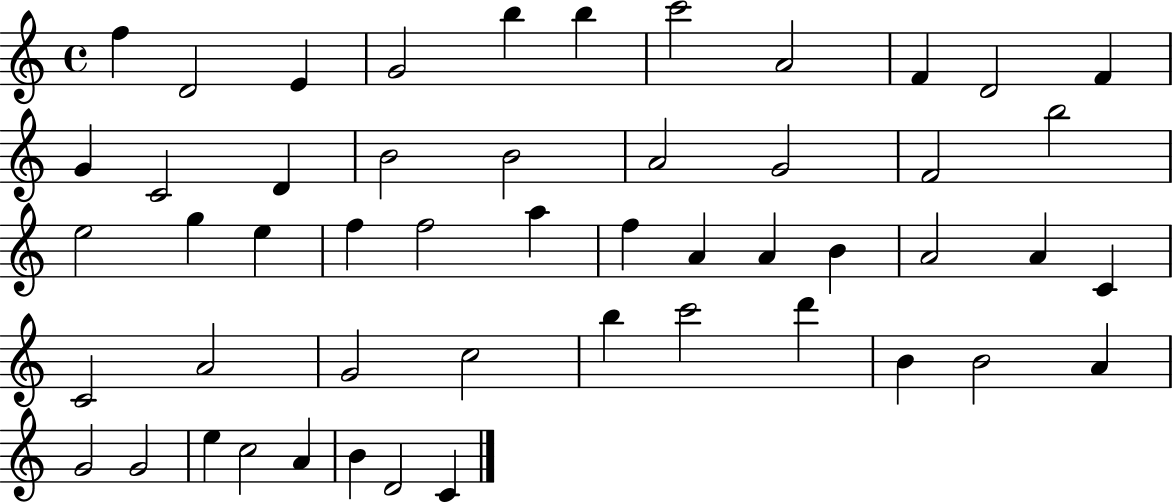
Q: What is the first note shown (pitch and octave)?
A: F5